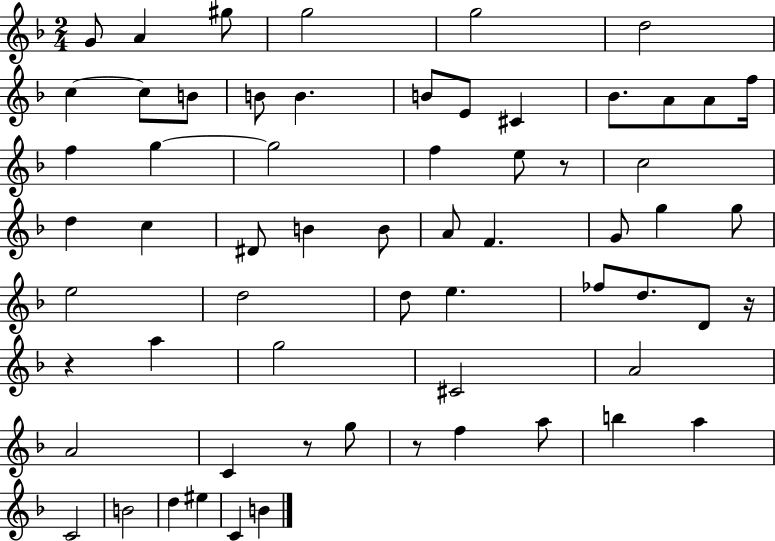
G4/e A4/q G#5/e G5/h G5/h D5/h C5/q C5/e B4/e B4/e B4/q. B4/e E4/e C#4/q Bb4/e. A4/e A4/e F5/s F5/q G5/q G5/h F5/q E5/e R/e C5/h D5/q C5/q D#4/e B4/q B4/e A4/e F4/q. G4/e G5/q G5/e E5/h D5/h D5/e E5/q. Fb5/e D5/e. D4/e R/s R/q A5/q G5/h C#4/h A4/h A4/h C4/q R/e G5/e R/e F5/q A5/e B5/q A5/q C4/h B4/h D5/q E#5/q C4/q B4/q